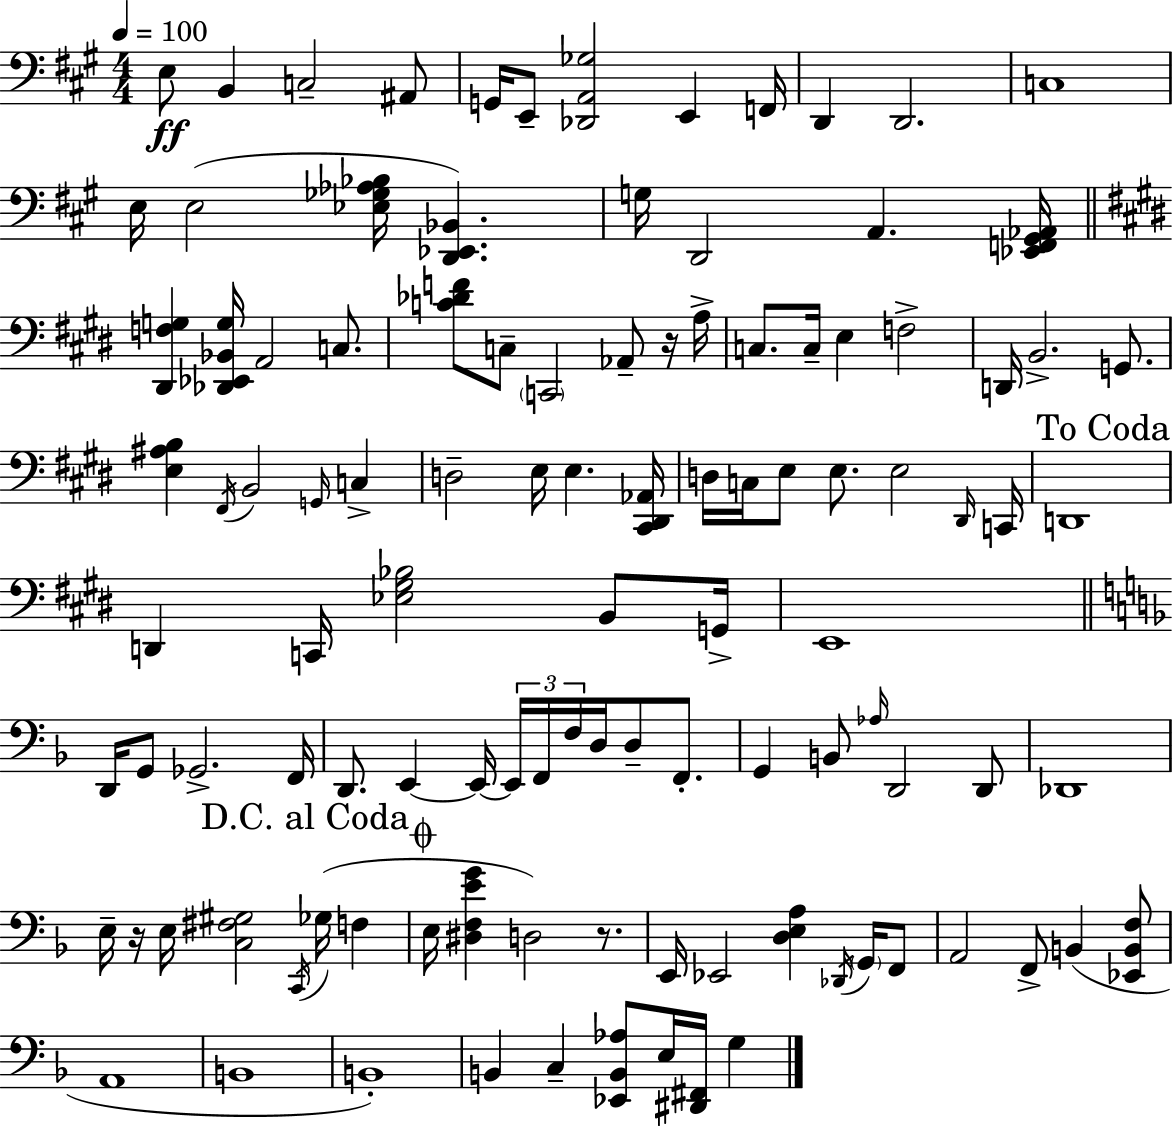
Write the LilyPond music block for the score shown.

{
  \clef bass
  \numericTimeSignature
  \time 4/4
  \key a \major
  \tempo 4 = 100
  e8\ff b,4 c2-- ais,8 | g,16 e,8-- <des, a, ges>2 e,4 f,16 | d,4 d,2. | c1 | \break e16 e2( <ees ges aes bes>16 <d, ees, bes,>4.) | g16 d,2 a,4. <ees, f, gis, aes,>16 | \bar "||" \break \key e \major <dis, f g>4 <des, ees, bes, g>16 a,2 c8. | <c' des' f'>8 c8-- \parenthesize c,2 aes,8-- r16 a16-> | c8. c16-- e4 f2-> | d,16 b,2.-> g,8. | \break <e ais b>4 \acciaccatura { fis,16 } b,2 \grace { g,16 } c4-> | d2-- e16 e4. <cis, dis, aes,>16 | d16 c16 e8 e8. e2 \grace { dis,16 } c,16 | d,1 | \break \once \override Score.RehearsalMark.break-visibility = #begin-of-line-invisible \once \override Score.RehearsalMark.self-alignment-X = #RIGHT \mark "To Coda" d,4 c,16 <ees gis bes>2 b,8 g,16-> | e,1 | \bar "||" \break \key d \minor d,16 g,8 ges,2.-> f,16 | d,8. e,4~ e,16~ \tuplet 3/2 { e,16 f,16 f16 } d16 d8-- f,8.-. | g,4 b,8 \grace { aes16 } d,2 d,8 | des,1 | \break e16-- r16 e16 <c fis gis>2 \acciaccatura { c,16 }( ges16 f4 | \once \override Score.RehearsalMark.break-visibility = #begin-of-line-invisible \once \override Score.RehearsalMark.self-alignment-X = #RIGHT \mark "D.C. al Coda" <>^\markup { \musicglyph "scripts.coda" } e16 <dis f e' g'>4 d2) r8. | e,16 ees,2 <d e a>4 \acciaccatura { des,16 } \parenthesize g,16 f,8 | a,2 f,8-> b,4( <ees, b, f>8 | \break a,1 | b,1 | b,1-.) | b,4 c4-- <ees, b, aes>8 e16 <dis, fis,>16 g4 | \break \bar "|."
}